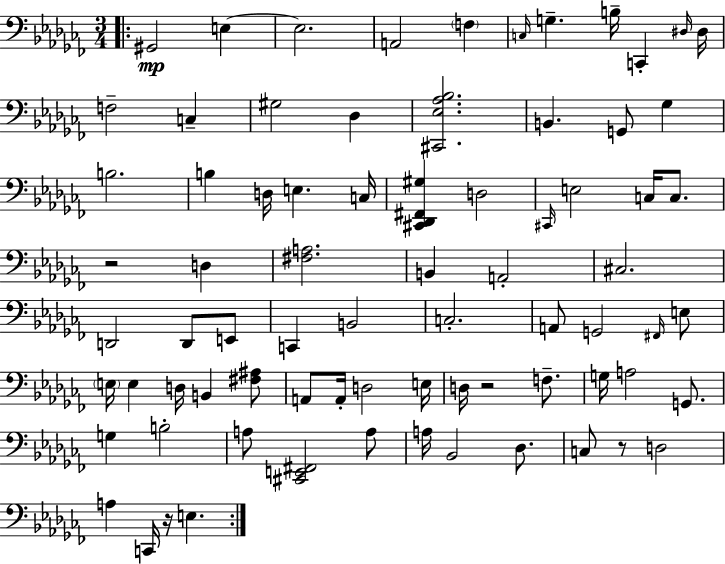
G#2/h E3/q E3/h. A2/h F3/q {C3/s} G3/q. B3/s C2/q {D#3/s} D#3/s F3/h C3/q G#3/h Db3/q [C#2,Eb3,Ab3,Bb3]/h. B2/q. G2/e Gb3/q B3/h. B3/q D3/s E3/q. C3/s [C#2,Db2,F#2,G#3]/q D3/h {C#2/s} E3/h C3/s C3/e. R/h D3/q [F#3,A3]/h. B2/q A2/h C#3/h. D2/h D2/e E2/e C2/q B2/h C3/h. A2/e G2/h {F#2/s} E3/e E3/s E3/q D3/s B2/q [F#3,A#3]/e A2/e A2/s D3/h E3/s D3/s R/h F3/e. G3/s A3/h G2/e. G3/q B3/h A3/e [C#2,E2,F#2]/h A3/e A3/s Bb2/h Db3/e. C3/e R/e D3/h A3/q C2/s R/s E3/q.